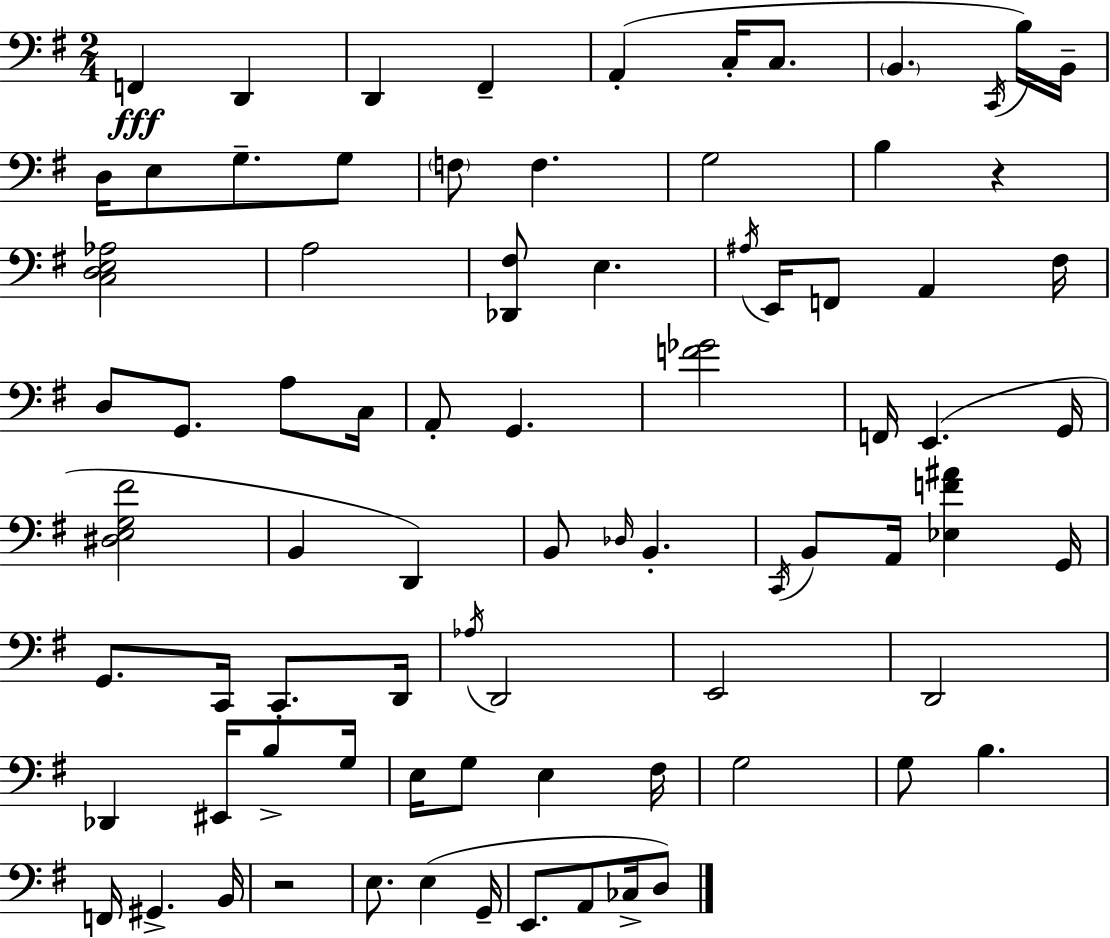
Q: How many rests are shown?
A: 2